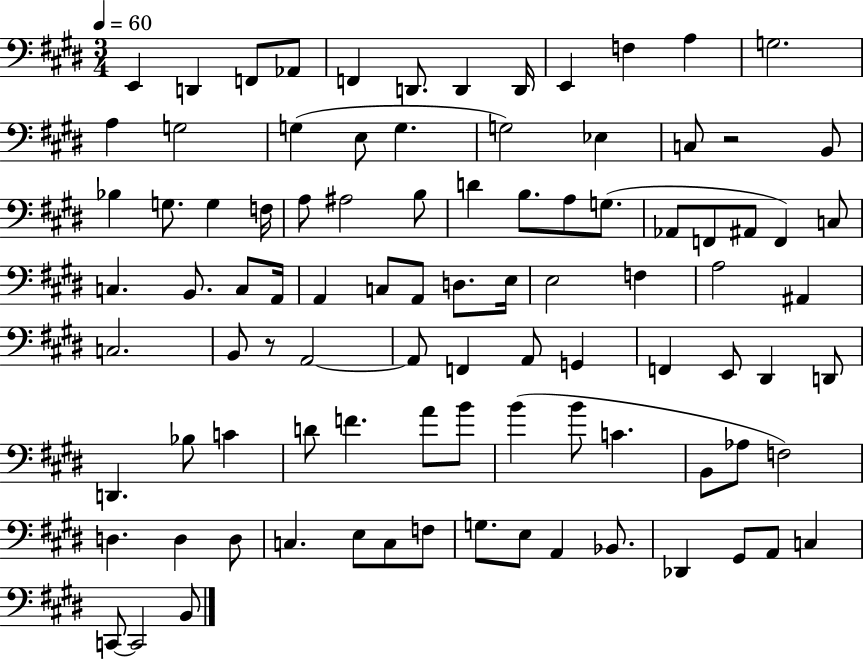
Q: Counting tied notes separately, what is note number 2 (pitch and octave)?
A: D2